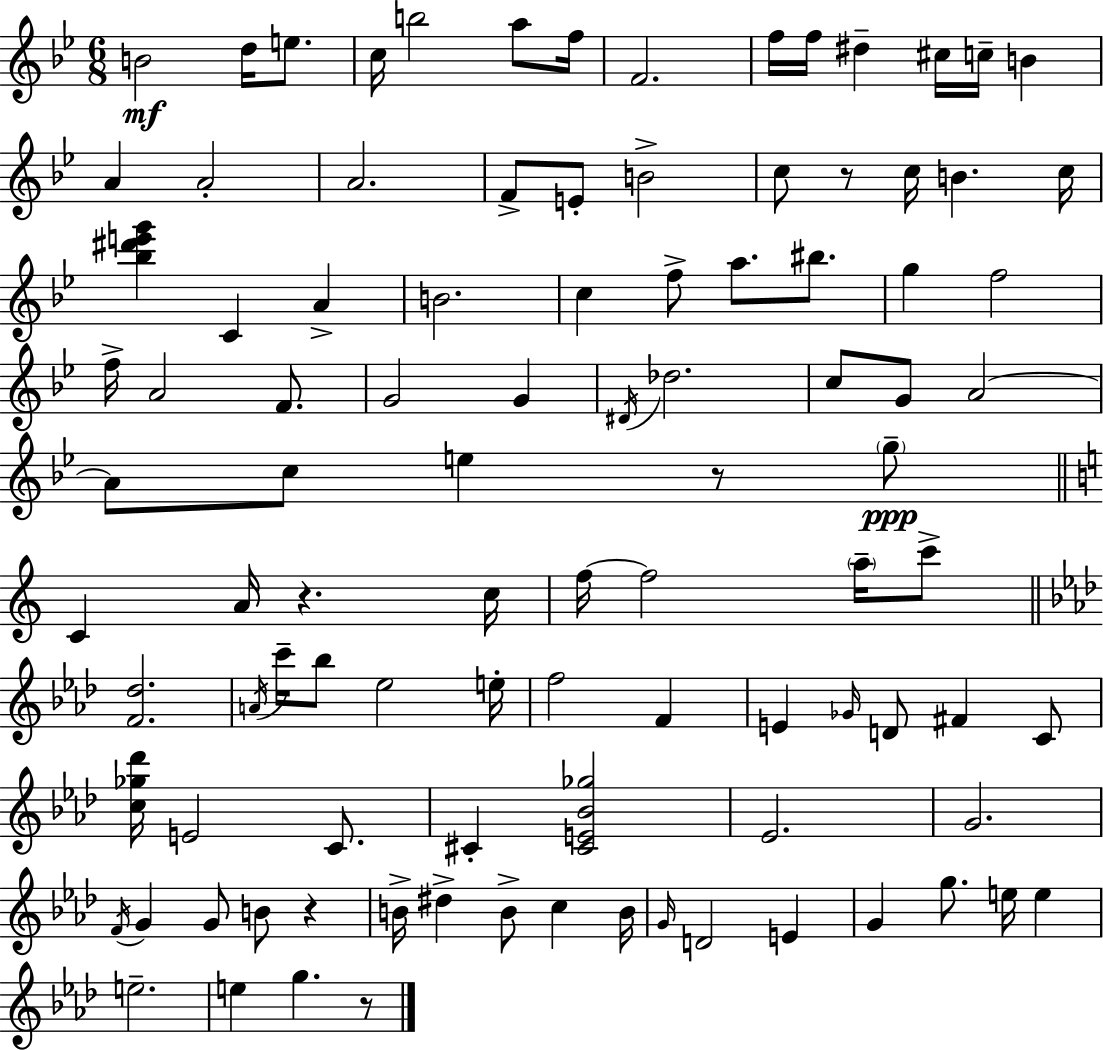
X:1
T:
M:6/8
L:1/8
K:Bb
!mf!=B4 d/2 =e3/2 | c/2 =b4 a f/2 | F6 | f/2 f/2 !tenuto!^d2 ^c/2 !tenuto!=c/2 =B2 |
A2 .A4 | A6 | !accent!F .=E !accent!=B4 | c z c/2 =B3 c/2 |
[b^d'=e'g']2 C2 !accent!A2 | =B6 | c2 !accent!f a3/2 ^b3/2 | g2 f4 |
!accent!f/2 A4 F3/2 | G4 G2 | {/^D/2} _d6 | c G A4- |
A c =e2 z !ppp!!tenuto!g ||
K:C
C2 A/2 z3 c/2 | f/2- f4 !tenuto!a/2 !accent!c' ||
K:Ab
[Fd]6 | {/=A/2} !tenuto!c'/2 b e4 .=e/2 | f4 F2 | =E2 {_G/2} =D ^F2 C |
[c_gd']/2 =E4 C3/2 | .^C2 [^C=EB_g]4 | E6 | G6 |
{/F/2} G2 G =B z2 | !accent!=B/2 !accent!^d2 !accent!=B c2 =B/2 | {G/2} =D4 =E2 | G2 g3/2 =e/2 =e2 |
!tenuto!=e6 | =e2 g3 z |]